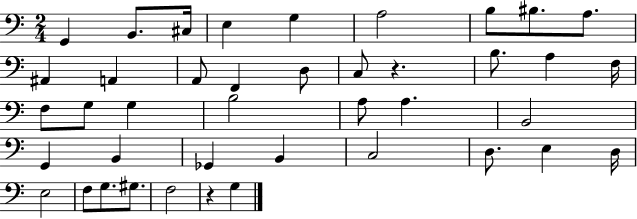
X:1
T:
M:2/4
L:1/8
K:C clef=bass
G,,2 B,,3/2 ^C,/2 | E,2 G,2 | A,4 | B, ^B,3/2 A,3/2 |
^A,,2 =A,,2 | A,, F,,2 D, | C, z3 | B,3/2 A,2 F,/2 |
F, G, G,2 | B,4 | A, A,3 | B,,4 |
G,,2 B,,2 | _G,,2 B,,2 | C,4 | D,3/2 E,2 D,/2 |
E,4 | F, G,3/2 ^G,3/2 | F,4 | z2 G,2 |]